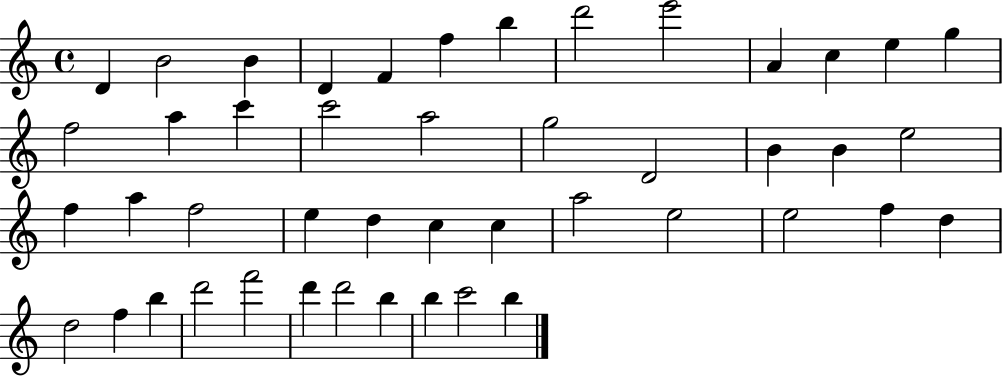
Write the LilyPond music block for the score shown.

{
  \clef treble
  \time 4/4
  \defaultTimeSignature
  \key c \major
  d'4 b'2 b'4 | d'4 f'4 f''4 b''4 | d'''2 e'''2 | a'4 c''4 e''4 g''4 | \break f''2 a''4 c'''4 | c'''2 a''2 | g''2 d'2 | b'4 b'4 e''2 | \break f''4 a''4 f''2 | e''4 d''4 c''4 c''4 | a''2 e''2 | e''2 f''4 d''4 | \break d''2 f''4 b''4 | d'''2 f'''2 | d'''4 d'''2 b''4 | b''4 c'''2 b''4 | \break \bar "|."
}